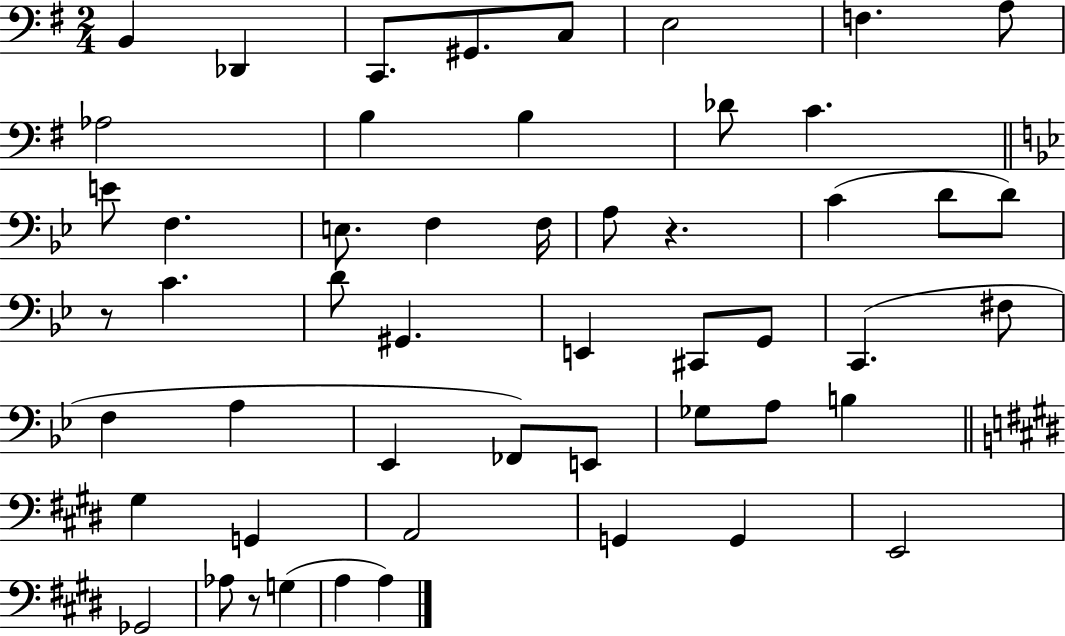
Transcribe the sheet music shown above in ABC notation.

X:1
T:
M:2/4
L:1/8
K:G clef=bass
B,,2 _D,,2 | C,,3/2 ^G,,3/2 C, | E,4 | =F,3 A, |
_A,4 | B,2 B,2 | _D C3 ||
K:Gm clef=bass
=E F,3 | =E,3/2 F,2 F,/2 | A, z3 | (C2 D D) |
z C3 | D ^G,,3 | =E,,2 ^C,, G,, | (C,,3 ^F, |
F,2 A,2 | E,,2 _F,,) =E,, | _G, A, =B,2 ||
K:E clef=bass
G,2 =G,,2 | A,,4 | =G,,2 =G,,2 | E,,4 |
_G,,4 | _A, z (=G,2 | A,2 A,2) |]